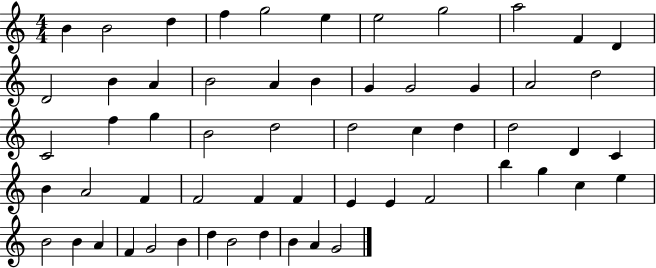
B4/q B4/h D5/q F5/q G5/h E5/q E5/h G5/h A5/h F4/q D4/q D4/h B4/q A4/q B4/h A4/q B4/q G4/q G4/h G4/q A4/h D5/h C4/h F5/q G5/q B4/h D5/h D5/h C5/q D5/q D5/h D4/q C4/q B4/q A4/h F4/q F4/h F4/q F4/q E4/q E4/q F4/h B5/q G5/q C5/q E5/q B4/h B4/q A4/q F4/q G4/h B4/q D5/q B4/h D5/q B4/q A4/q G4/h